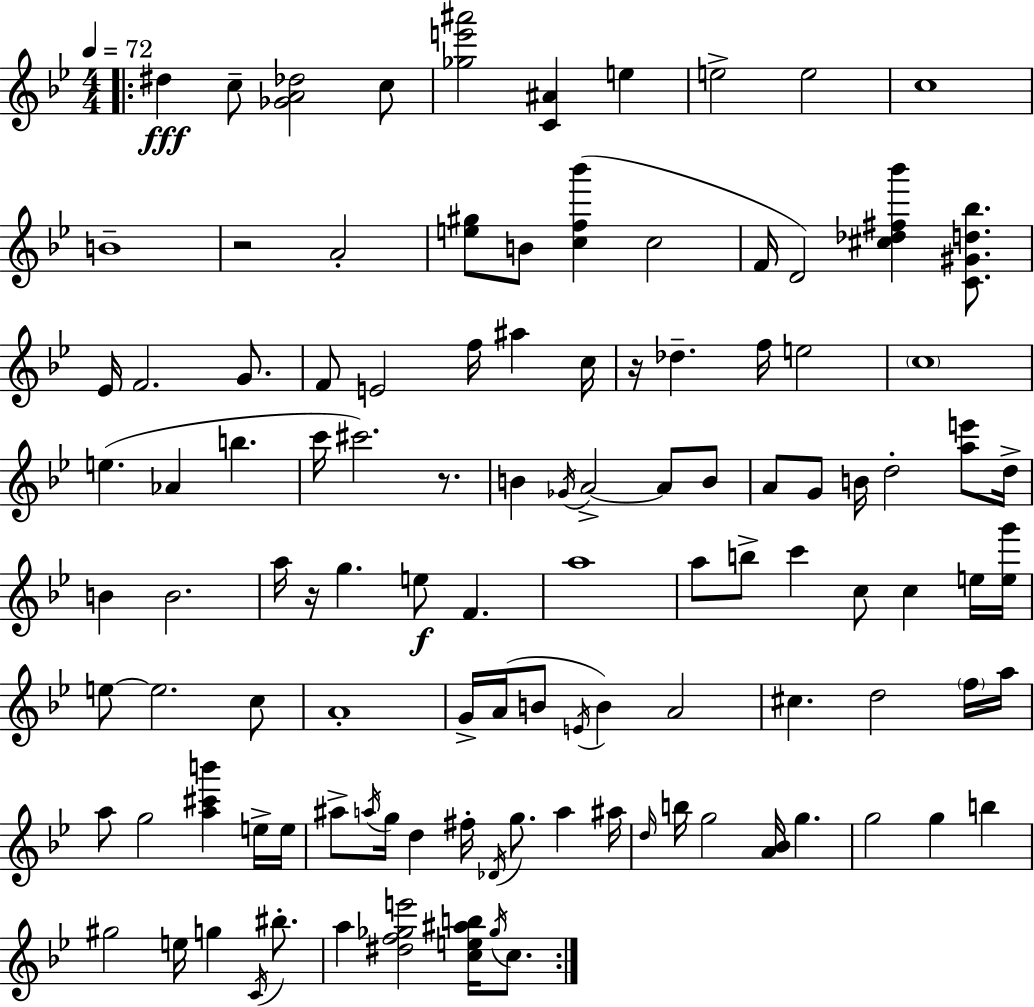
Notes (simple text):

D#5/q C5/e [Gb4,A4,Db5]/h C5/e [Gb5,E6,A#6]/h [C4,A#4]/q E5/q E5/h E5/h C5/w B4/w R/h A4/h [E5,G#5]/e B4/e [C5,F5,Bb6]/q C5/h F4/s D4/h [C#5,Db5,F#5,Bb6]/q [C4,G#4,D5,Bb5]/e. Eb4/s F4/h. G4/e. F4/e E4/h F5/s A#5/q C5/s R/s Db5/q. F5/s E5/h C5/w E5/q. Ab4/q B5/q. C6/s C#6/h. R/e. B4/q {Gb4/s} A4/h A4/e B4/e A4/e G4/e B4/s D5/h [A5,E6]/e D5/s B4/q B4/h. A5/s R/s G5/q. E5/e F4/q. A5/w A5/e B5/e C6/q C5/e C5/q E5/s [E5,G6]/s E5/e E5/h. C5/e A4/w G4/s A4/s B4/e {E4/s} B4/q A4/h C#5/q. D5/h F5/s A5/s A5/e G5/h [A5,C#6,B6]/q E5/s E5/s A#5/e {A5/s} G5/s D5/q F#5/s {Db4/s} G5/e. A5/q A#5/s {D5/s} B5/s G5/h [A4,Bb4]/s G5/q. G5/h G5/q B5/q G#5/h E5/s G5/q {C4/s} B#5/e. A5/q [D#5,F5,Gb5,E6]/h [C5,E5,A#5,B5]/s {Gb5/s} C5/e.